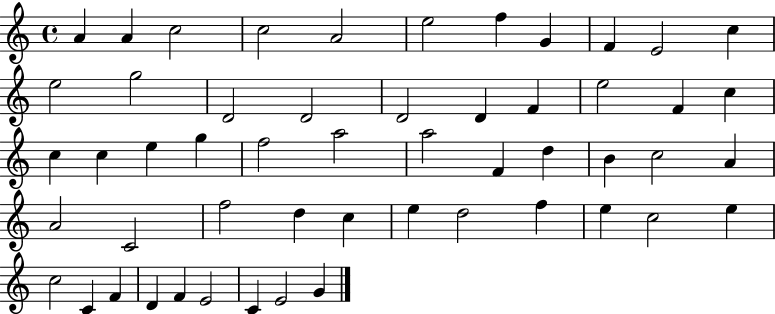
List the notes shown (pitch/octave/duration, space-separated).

A4/q A4/q C5/h C5/h A4/h E5/h F5/q G4/q F4/q E4/h C5/q E5/h G5/h D4/h D4/h D4/h D4/q F4/q E5/h F4/q C5/q C5/q C5/q E5/q G5/q F5/h A5/h A5/h F4/q D5/q B4/q C5/h A4/q A4/h C4/h F5/h D5/q C5/q E5/q D5/h F5/q E5/q C5/h E5/q C5/h C4/q F4/q D4/q F4/q E4/h C4/q E4/h G4/q